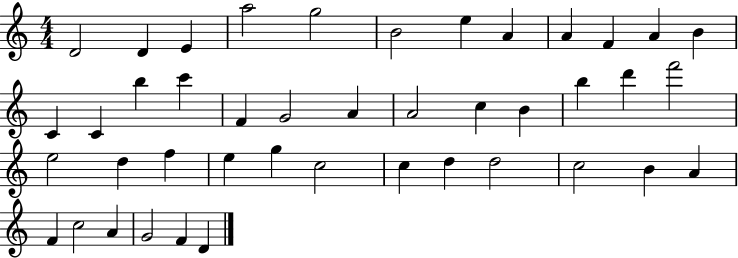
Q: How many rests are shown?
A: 0